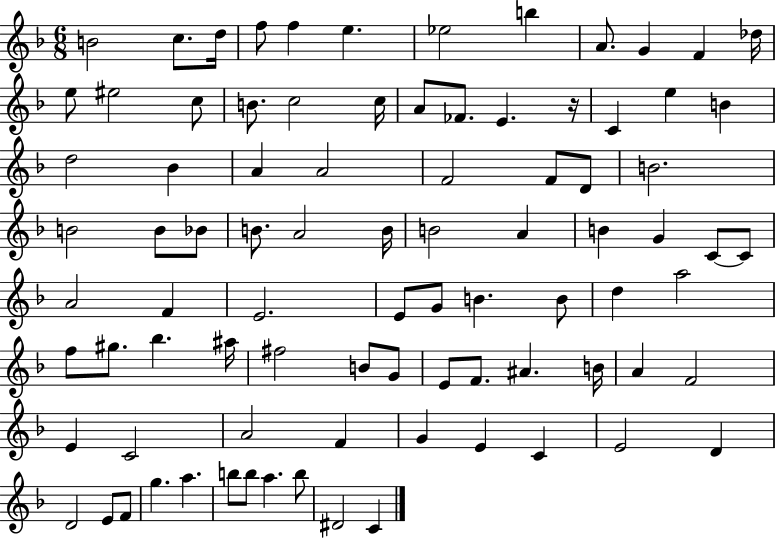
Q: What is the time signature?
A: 6/8